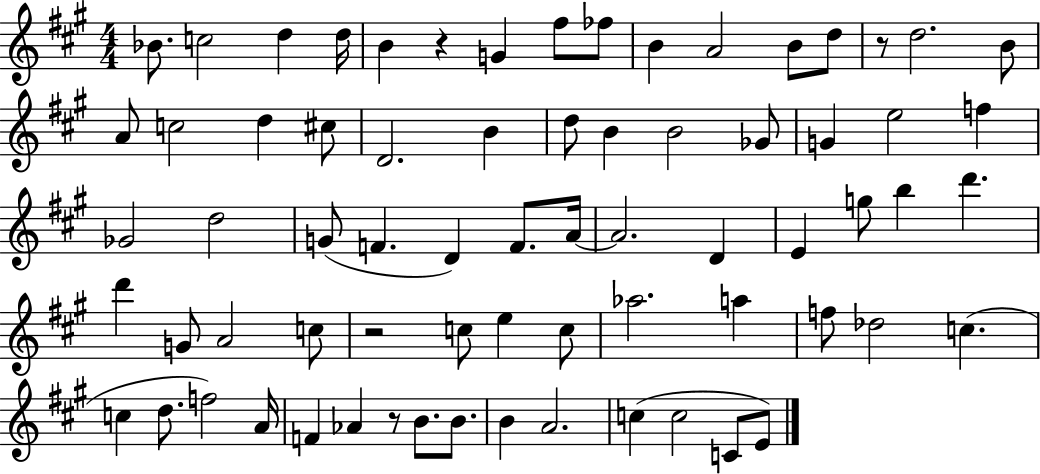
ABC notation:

X:1
T:
M:4/4
L:1/8
K:A
_B3/2 =c4 d2 d/2 | B2 z2 =G2 f _f | B2 A4 B d | z d6 B |
A =c4 d2 ^c | D6 B2 | d B2 B4 _G | =G2 e4 =f2 |
_G4 d4 | (=G =F3 D2) =F3/2 A/2- | A6 D2 | E2 =g b2 d'3 |
d'2 =G A4 =c | z4 =c e2 =c | _a6 =a2 | =f _d4 (=c3 |
=c2 d3/2 =f4) A/2 | =F2 _A2 z B3/2 B3/2 | B2 A6 | (=c2 =c4 =C E) |]